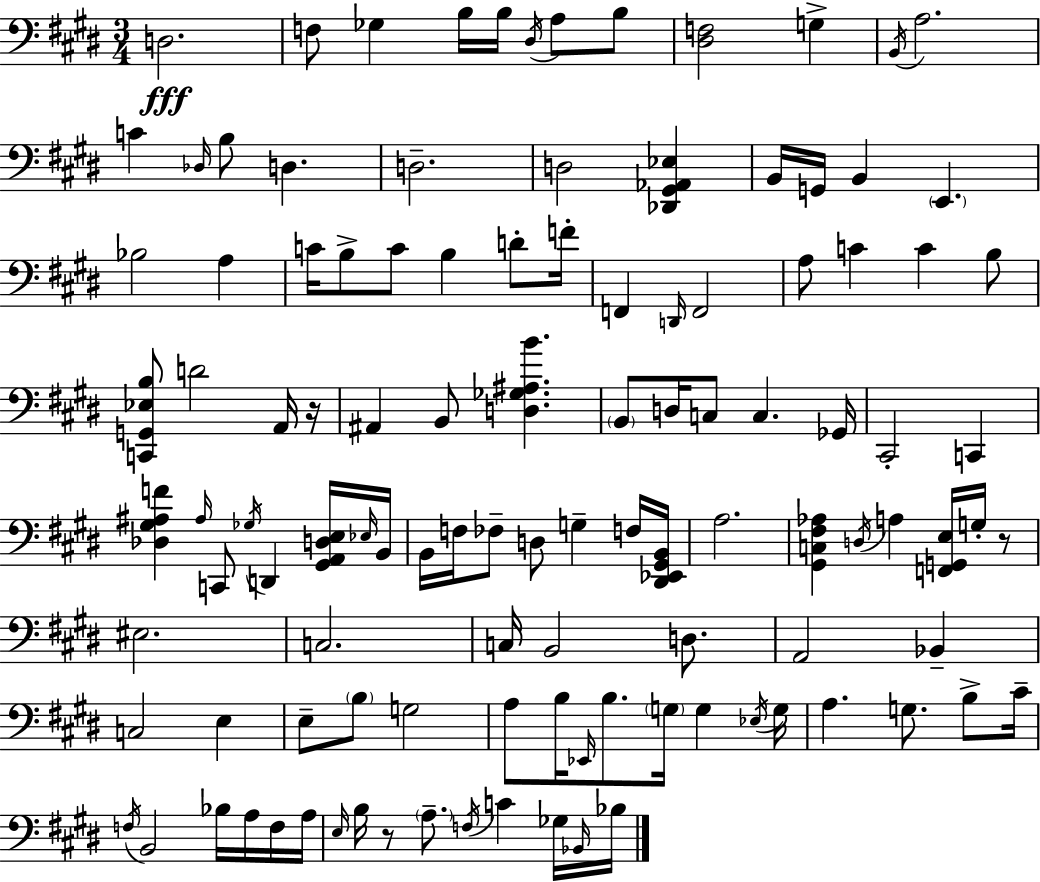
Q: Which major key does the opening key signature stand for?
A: E major